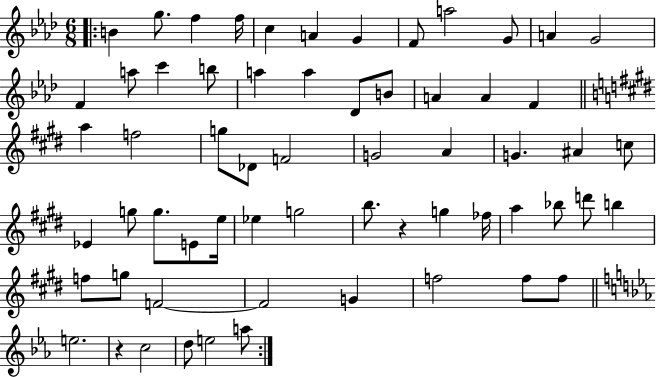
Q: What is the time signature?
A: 6/8